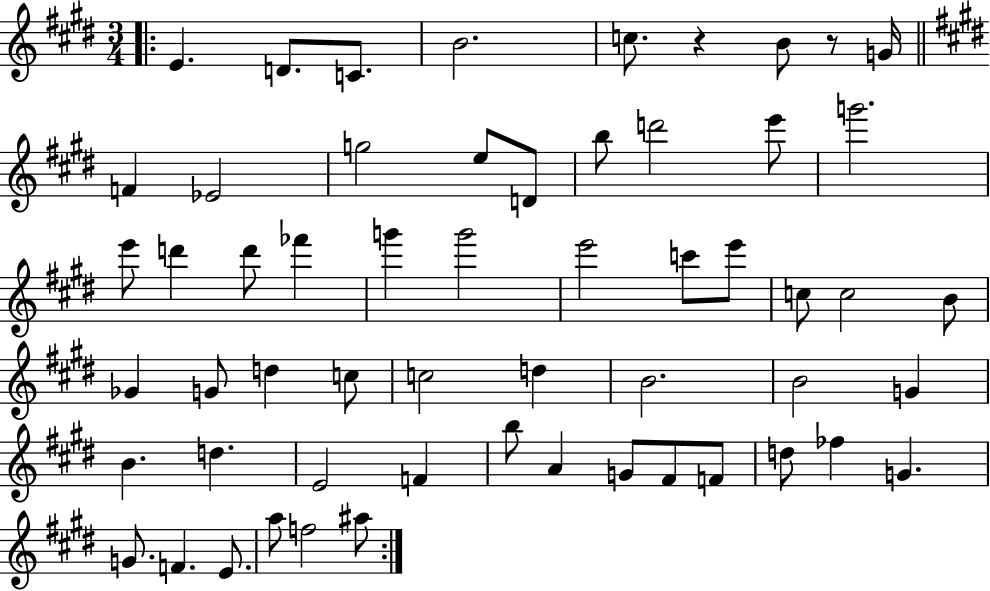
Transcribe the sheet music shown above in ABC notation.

X:1
T:
M:3/4
L:1/8
K:E
|: E3 =D3/2 =C3/2 | B6 | =c3/2 z2 B z =G/2 ||
K:E
=F2 _E4 | =g4 e =D | b =d'4 e' | =g'6 |
e' =d'2 =d' _f'2 | =g'2 =g'4 | e'4 =c' e' | =c =c4 B |
_G2 =G =d2 =c | =c4 =d2 | B6 | B4 =G2 |
B3 =d3 | E4 =F2 | b A2 =G F =F | =d _f2 =G3 |
=G3/2 =F3 E3/2 | a =f4 ^a :|